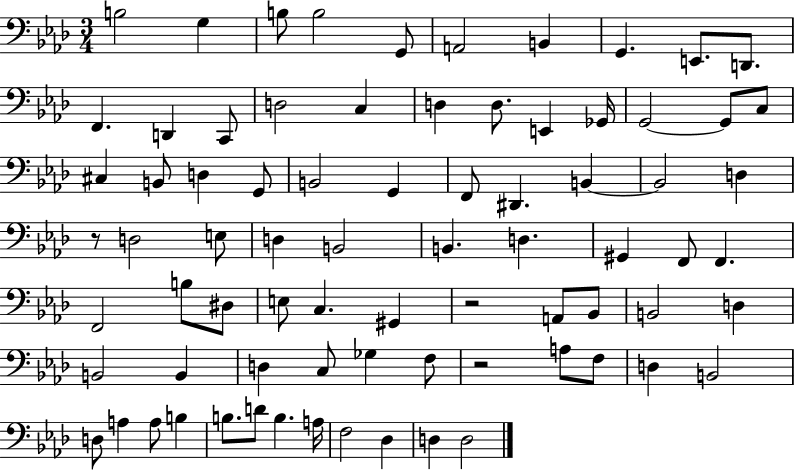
B3/h G3/q B3/e B3/h G2/e A2/h B2/q G2/q. E2/e. D2/e. F2/q. D2/q C2/e D3/h C3/q D3/q D3/e. E2/q Gb2/s G2/h G2/e C3/e C#3/q B2/e D3/q G2/e B2/h G2/q F2/e D#2/q. B2/q B2/h D3/q R/e D3/h E3/e D3/q B2/h B2/q. D3/q. G#2/q F2/e F2/q. F2/h B3/e D#3/e E3/e C3/q. G#2/q R/h A2/e Bb2/e B2/h D3/q B2/h B2/q D3/q C3/e Gb3/q F3/e R/h A3/e F3/e D3/q B2/h D3/e A3/q A3/e B3/q B3/e. D4/e B3/q. A3/s F3/h Db3/q D3/q D3/h